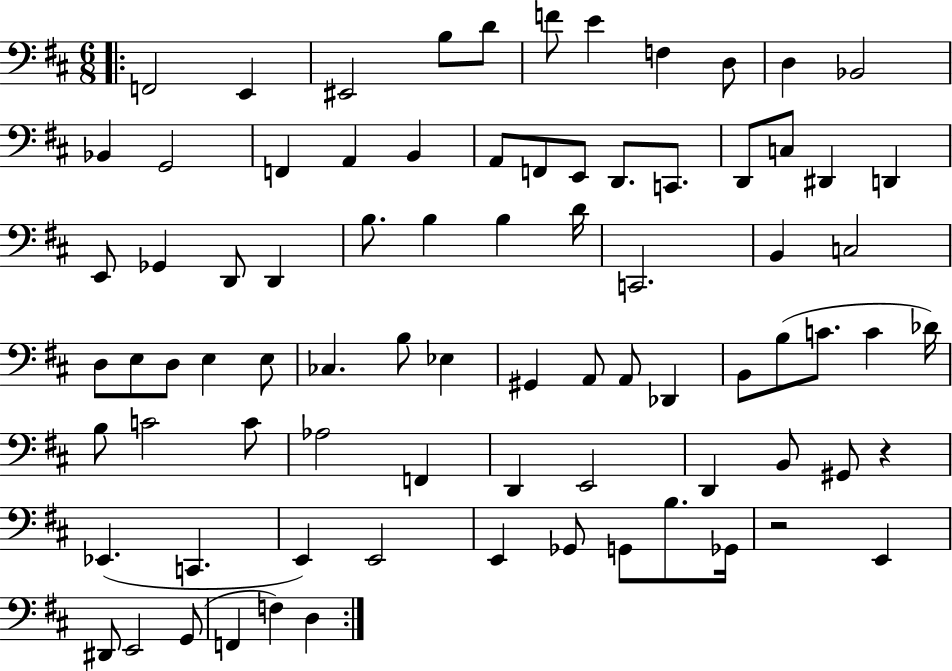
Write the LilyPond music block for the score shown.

{
  \clef bass
  \numericTimeSignature
  \time 6/8
  \key d \major
  \repeat volta 2 { \bar ".|:" f,2 e,4 | eis,2 b8 d'8 | f'8 e'4 f4 d8 | d4 bes,2 | \break bes,4 g,2 | f,4 a,4 b,4 | a,8 f,8 e,8 d,8. c,8. | d,8 c8 dis,4 d,4 | \break e,8 ges,4 d,8 d,4 | b8. b4 b4 d'16 | c,2. | b,4 c2 | \break d8 e8 d8 e4 e8 | ces4. b8 ees4 | gis,4 a,8 a,8 des,4 | b,8 b8( c'8. c'4 des'16) | \break b8 c'2 c'8 | aes2 f,4 | d,4 e,2 | d,4 b,8 gis,8 r4 | \break ees,4.( c,4. | e,4) e,2 | e,4 ges,8 g,8 b8. ges,16 | r2 e,4 | \break dis,8 e,2 g,8( | f,4 f4) d4 | }
}